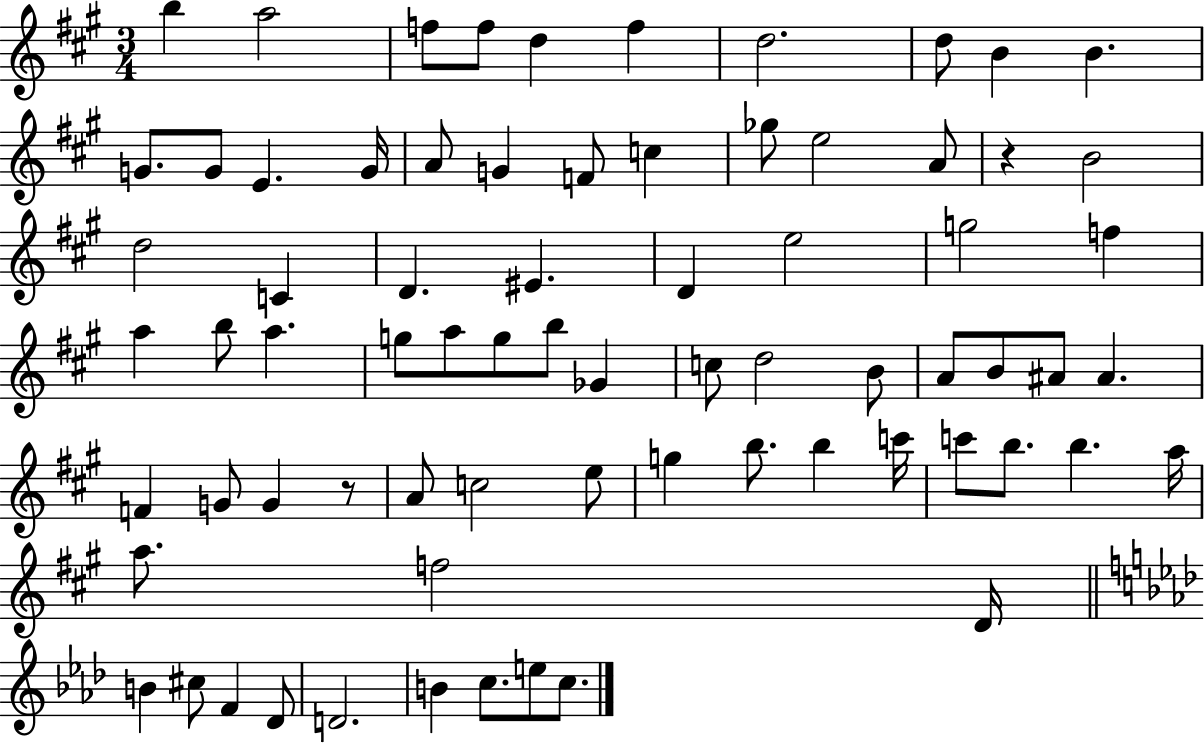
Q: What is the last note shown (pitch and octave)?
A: C5